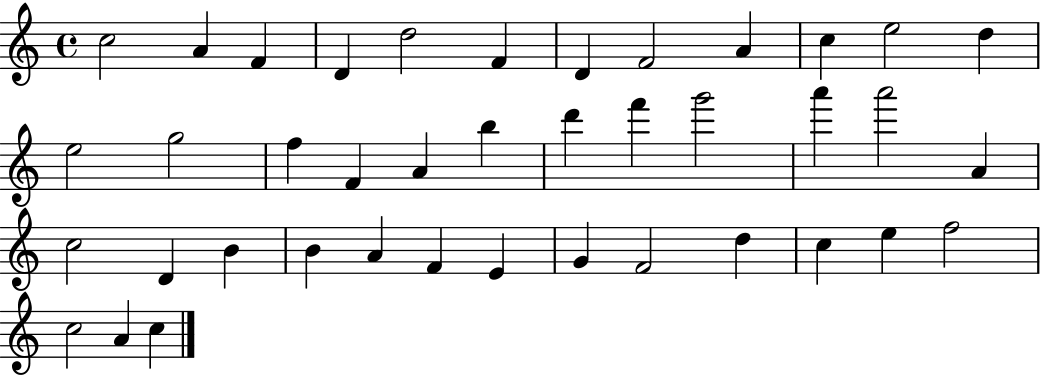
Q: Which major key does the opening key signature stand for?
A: C major